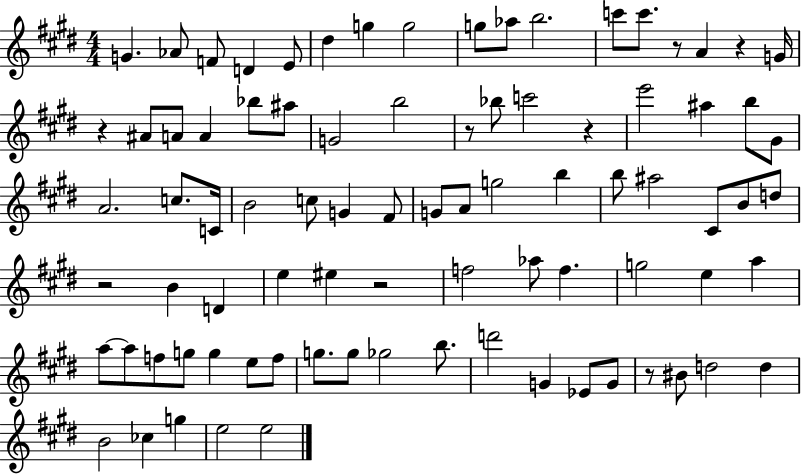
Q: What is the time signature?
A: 4/4